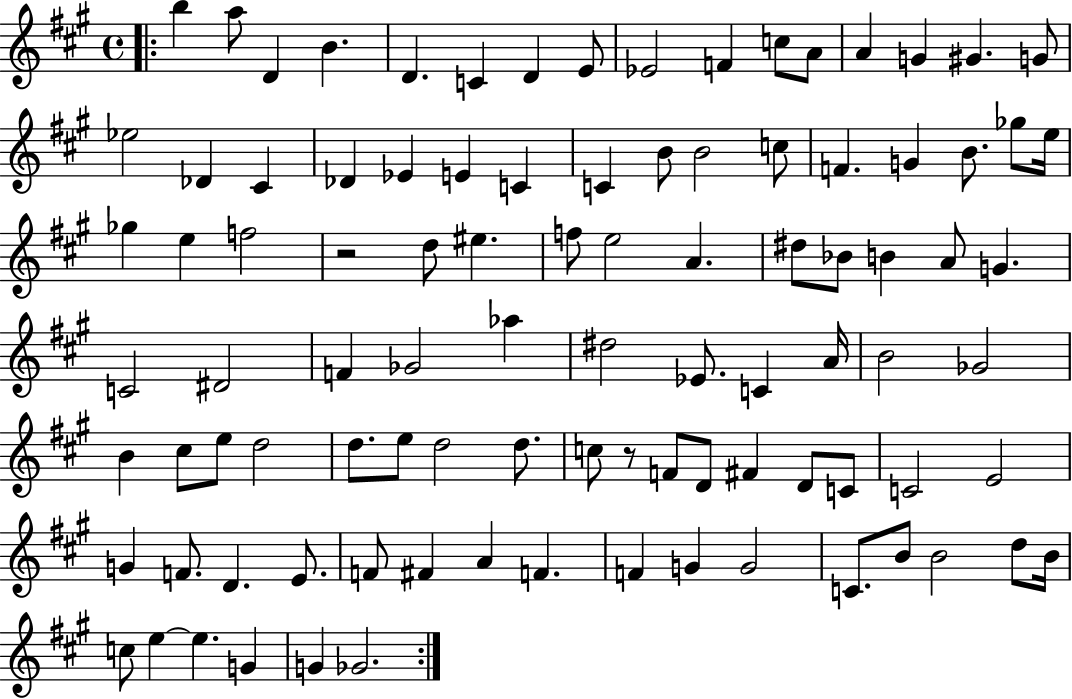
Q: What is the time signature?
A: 4/4